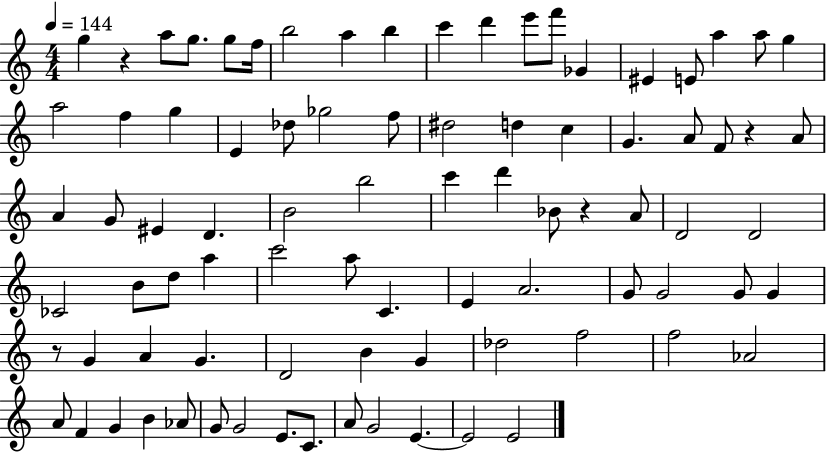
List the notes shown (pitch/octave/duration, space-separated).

G5/q R/q A5/e G5/e. G5/e F5/s B5/h A5/q B5/q C6/q D6/q E6/e F6/e Gb4/q E#4/q E4/e A5/q A5/e G5/q A5/h F5/q G5/q E4/q Db5/e Gb5/h F5/e D#5/h D5/q C5/q G4/q. A4/e F4/e R/q A4/e A4/q G4/e E#4/q D4/q. B4/h B5/h C6/q D6/q Bb4/e R/q A4/e D4/h D4/h Cb4/h B4/e D5/e A5/q C6/h A5/e C4/q. E4/q A4/h. G4/e G4/h G4/e G4/q R/e G4/q A4/q G4/q. D4/h B4/q G4/q Db5/h F5/h F5/h Ab4/h A4/e F4/q G4/q B4/q Ab4/e G4/e G4/h E4/e. C4/e. A4/e G4/h E4/q. E4/h E4/h